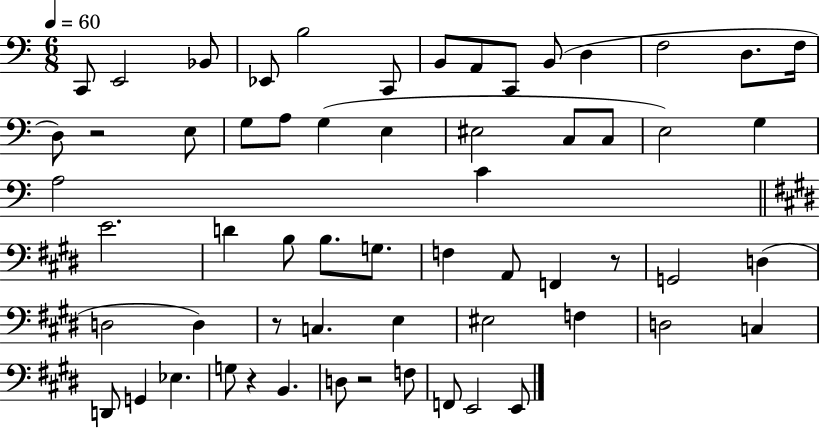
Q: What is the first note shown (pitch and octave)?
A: C2